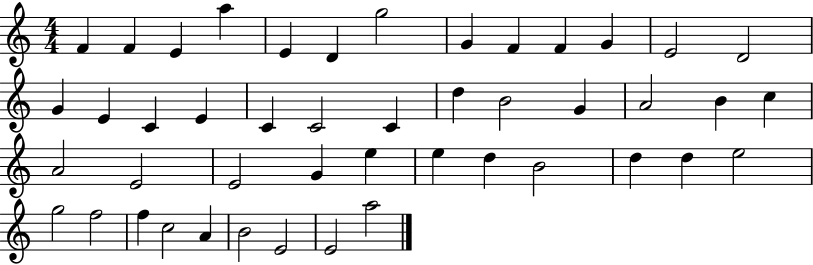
F4/q F4/q E4/q A5/q E4/q D4/q G5/h G4/q F4/q F4/q G4/q E4/h D4/h G4/q E4/q C4/q E4/q C4/q C4/h C4/q D5/q B4/h G4/q A4/h B4/q C5/q A4/h E4/h E4/h G4/q E5/q E5/q D5/q B4/h D5/q D5/q E5/h G5/h F5/h F5/q C5/h A4/q B4/h E4/h E4/h A5/h